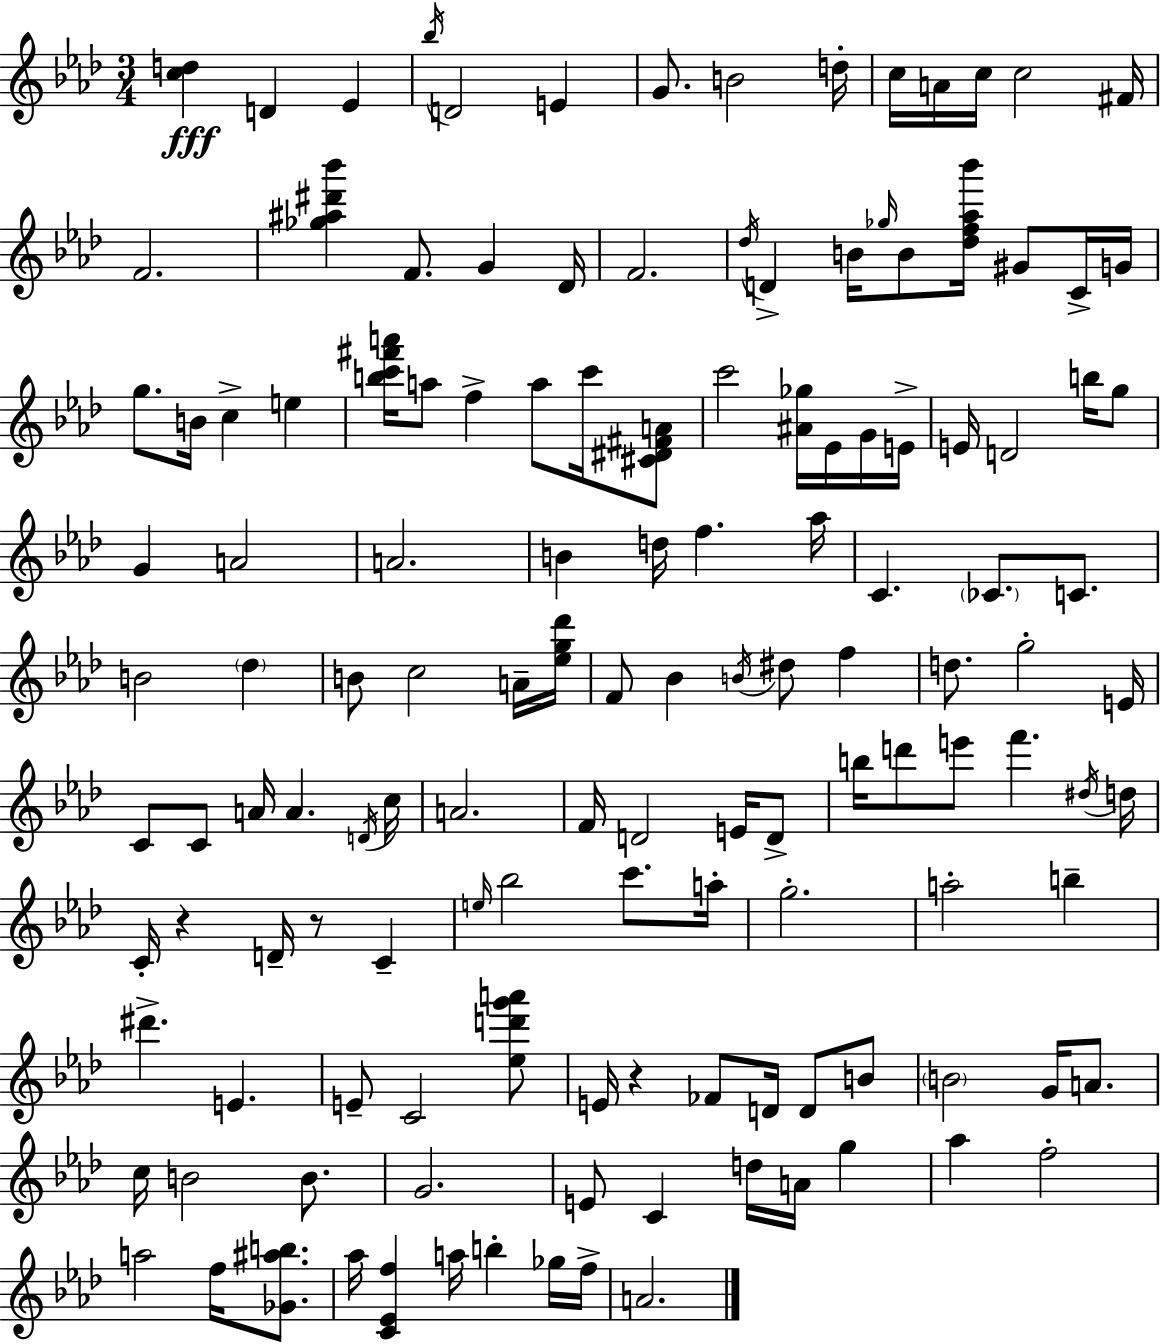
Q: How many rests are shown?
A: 3